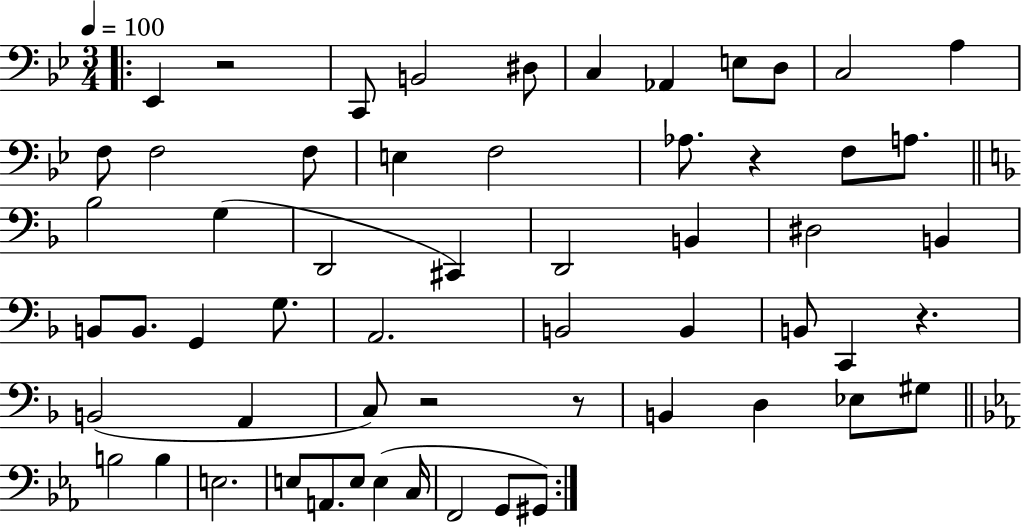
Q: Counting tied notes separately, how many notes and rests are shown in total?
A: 58